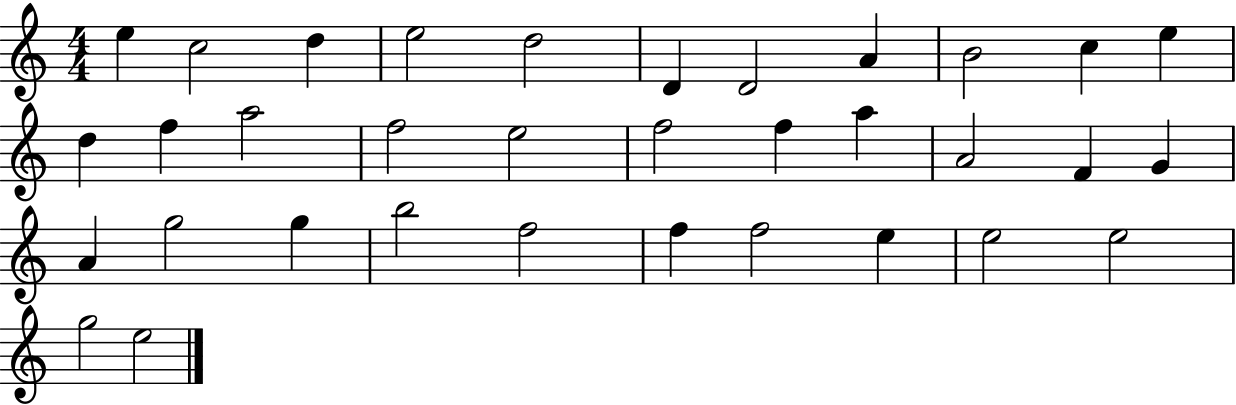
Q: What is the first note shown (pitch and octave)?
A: E5